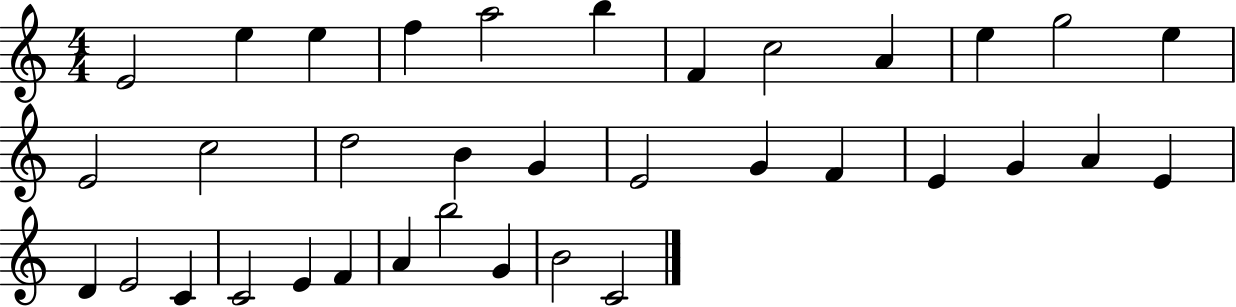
X:1
T:
M:4/4
L:1/8
K:C
E4 e2 e2 | f2 a4 b2 | F2 c4 A2 | e2 g4 e2 |
E4 c4 | d4 B2 G2 | E4 G2 F2 | E2 G2 A2 E2 |
D2 E4 C2 | C4 E2 F2 | A2 b4 G2 | B4 C4 |]